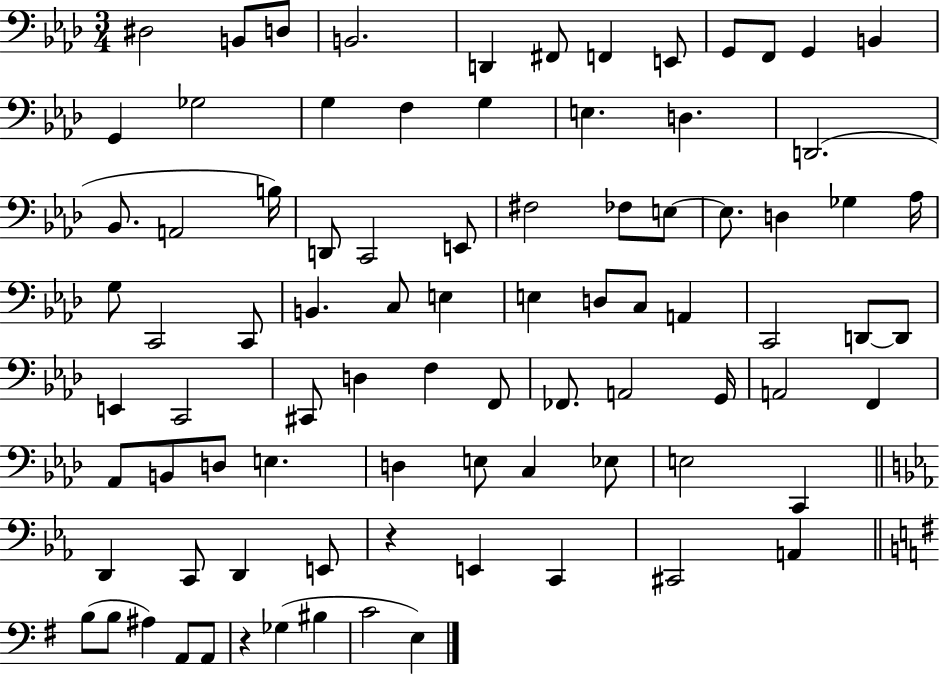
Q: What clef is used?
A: bass